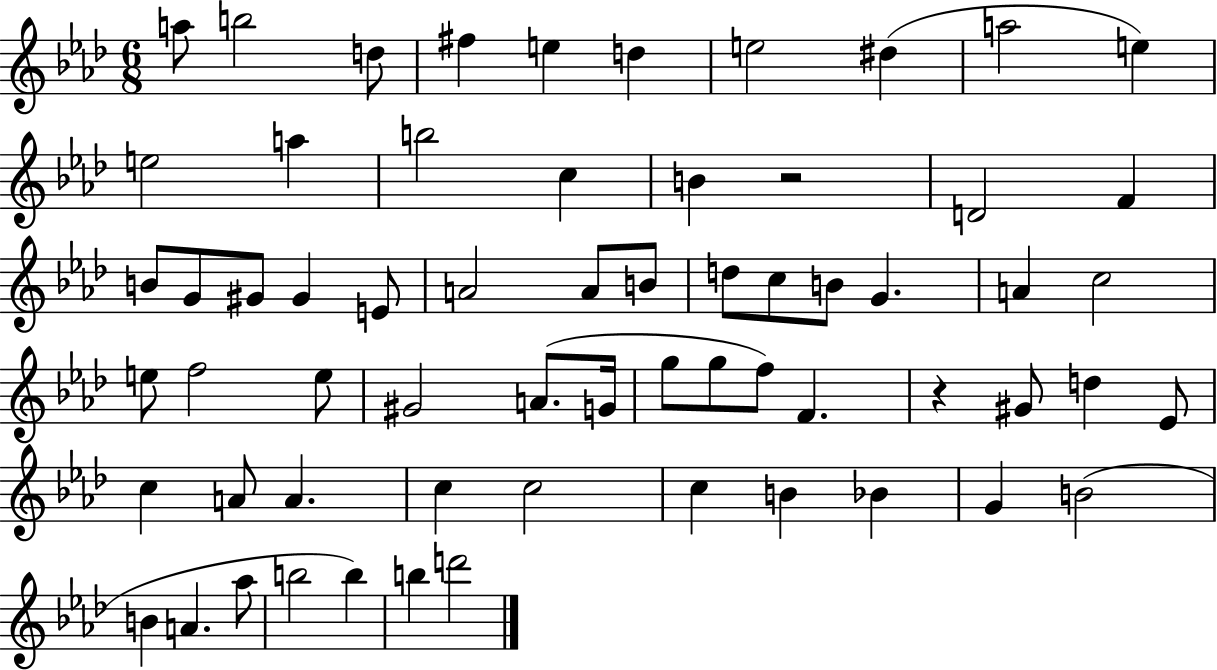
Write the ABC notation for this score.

X:1
T:
M:6/8
L:1/8
K:Ab
=a =b4 =d | ^f2 =e2 =d2 | =e4 (^d2 | =a4 =e2) |
=e4 =a2 | =b4 c2 | =B2 z4 | =D4 F2 |
=B G ^G ^G2 =E | =A4 =A =B | =d c =B G3 | =A2 c4 |
=e f4 =e | ^G4 (=A3/2 =G/2 | g g f) F3 | z2 ^G =d2 E |
c2 =A =A3 | c2 c4 | c2 =B2 _B2 | G2 (=B4 |
=B2 =A3 _a | =b4 =b2) | =b2 =d'4 |]